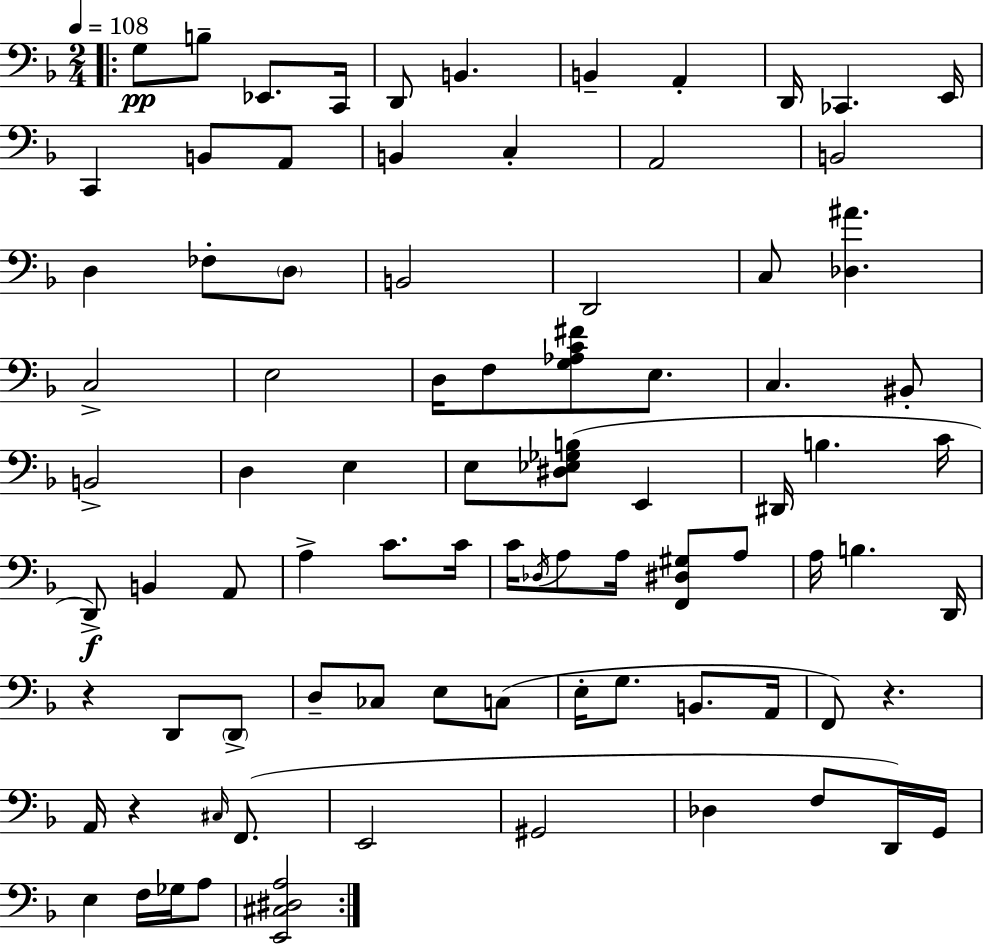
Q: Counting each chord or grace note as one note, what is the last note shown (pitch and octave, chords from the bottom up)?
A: [E2,C#3,D#3,A3]